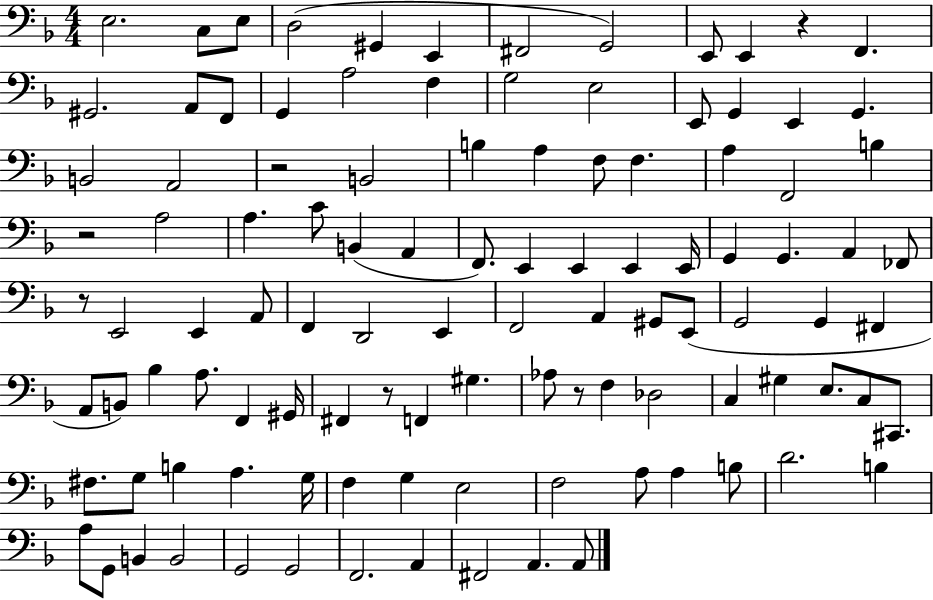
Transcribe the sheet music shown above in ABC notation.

X:1
T:
M:4/4
L:1/8
K:F clef=bass
E,6 C, E, | (D,4 ^G,,2 E,,2 | ^F,,4 G,,4) | E,, E,,2 z2 F,,3 |
^G,,6 A,, F,, | G,,2 A,4 F,2 | G,4 E,4 | E,, G,,2 E,,2 G,,3 |
=B,,4 A,,4 | z4 =B,,4 | =B,2 A,2 F, F,3 | A,2 F,,4 =B,2 |
z4 A,4 | A,3 C (=B,,2 A,,2 | F,,3/2) E,,2 E,,2 E,,2 E,,/2 | G,,2 G,,3 A,,2 _F,, |
z E,,4 E,,2 A,, | F,,2 D,,4 E,,2 | F,,4 A,,2 ^G,, (E,, | G,,4 G,,2 ^F,,2 |
A,, =B,,) _B,2 A,3/2 F,,2 ^G,,/2 | ^F,,2 z =F,,2 ^G,3 | _A, z F,2 _D,4 | C,2 ^G,2 E,3/2 C, ^C,,3/2 |
^F,3/2 G, =B,2 A,3 G,/2 | F,2 G,2 E,4 | F,4 A, A,2 =B, | D6 =B,2 |
A, G,, =B,,2 =B,,4 | G,,4 G,,4 | F,,6 A,,2 | ^F,,4 A,,3 A,, |]